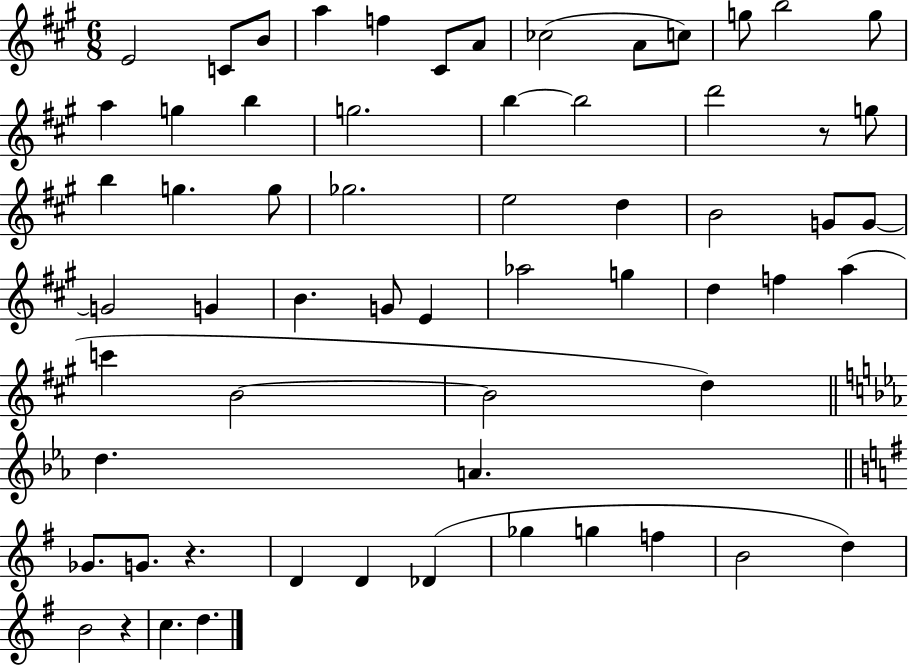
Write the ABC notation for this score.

X:1
T:
M:6/8
L:1/8
K:A
E4 =C B | a2 =f2 C A | (_c4 A =c) | =g b4 =g |
a2 =g2 b2 | =g6 | b2- b4 | d'4 z =g |
b2 =g3 =g | _g6 | e4 d2 | B4 =G =G- |
=G4 =G2 | B3 =G E2 | _a4 =g2 | d2 =f2 (a2 |
=c'2 B4- | B4 d2) ||
K:Eb
d3 =A3 ||
K:G
_G3/2 =G3/2 z3 | D2 D2 (_D2 | _g2 =g2 =f2 | B4 d2) |
B4 z2 | c3 d3 |]